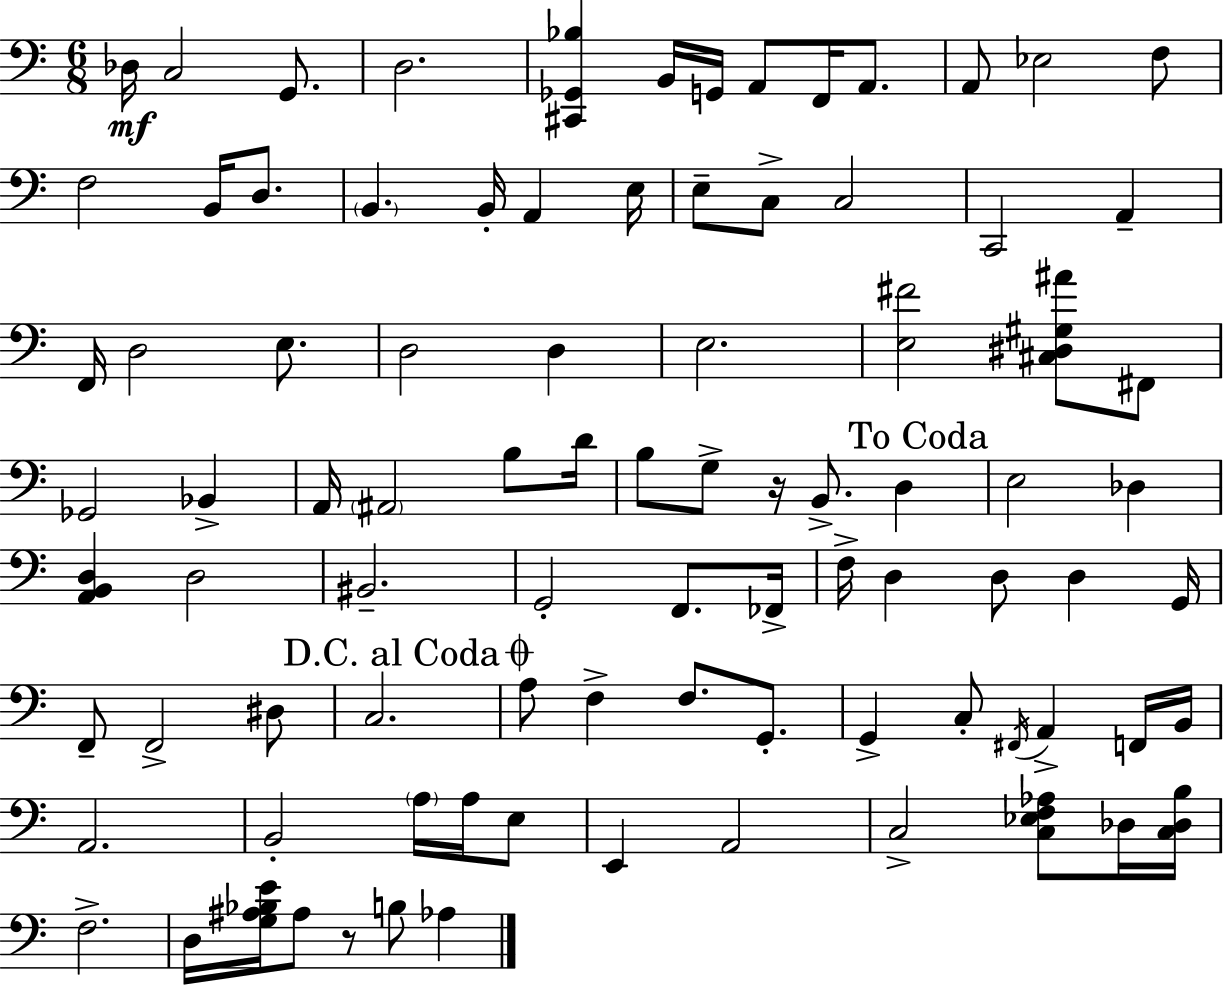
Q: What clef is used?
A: bass